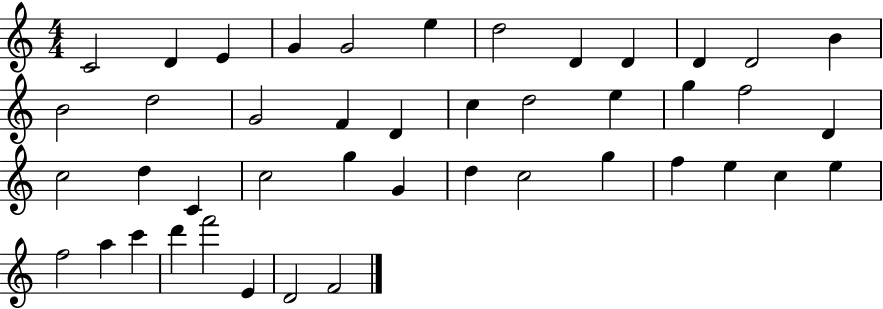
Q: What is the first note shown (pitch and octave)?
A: C4